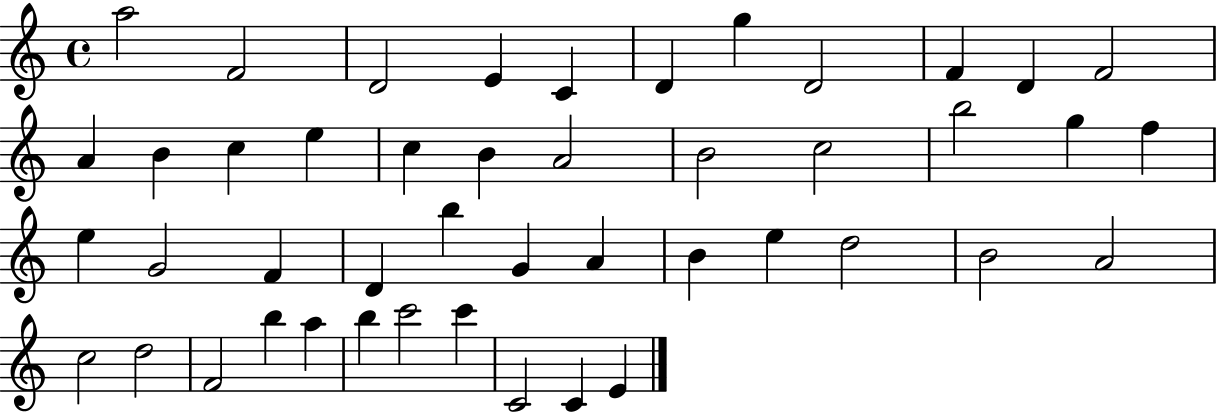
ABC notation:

X:1
T:
M:C
L:1/8
K:C
a4 F4 | D4 E2 C2 | D2 g2 D4 | F2 D2 F4 |
A2 B2 c2 e2 | c2 B2 A4 | B4 c4 | b4 g2 f2 |
e2 G4 F2 | D2 b2 G2 A2 | B2 e2 d4 | B4 A4 |
c4 d4 | F4 b2 a2 | b2 c'4 c'2 | C4 C2 E2 |]